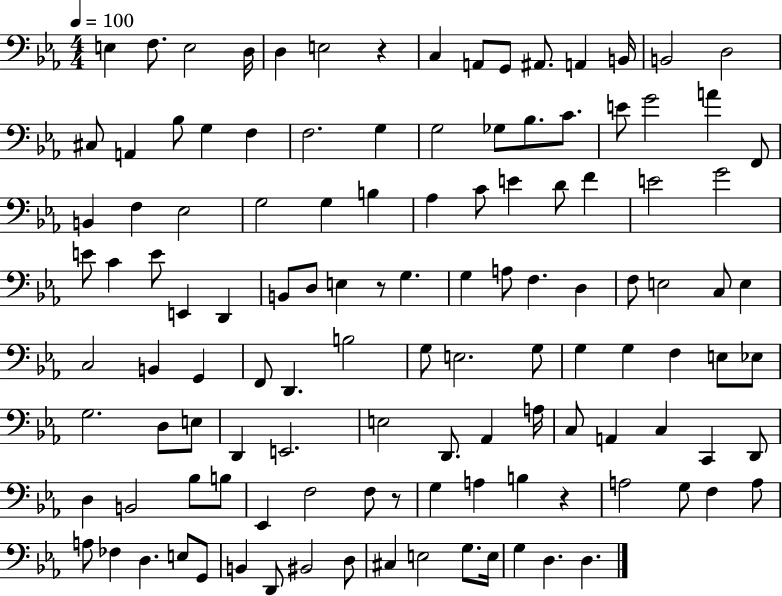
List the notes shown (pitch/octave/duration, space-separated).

E3/q F3/e. E3/h D3/s D3/q E3/h R/q C3/q A2/e G2/e A#2/e. A2/q B2/s B2/h D3/h C#3/e A2/q Bb3/e G3/q F3/q F3/h. G3/q G3/h Gb3/e Bb3/e. C4/e. E4/e G4/h A4/q F2/e B2/q F3/q Eb3/h G3/h G3/q B3/q Ab3/q C4/e E4/q D4/e F4/q E4/h G4/h E4/e C4/q E4/e E2/q D2/q B2/e D3/e E3/q R/e G3/q. G3/q A3/e F3/q. D3/q F3/e E3/h C3/e E3/q C3/h B2/q G2/q F2/e D2/q. B3/h G3/e E3/h. G3/e G3/q G3/q F3/q E3/e Eb3/e G3/h. D3/e E3/e D2/q E2/h. E3/h D2/e. Ab2/q A3/s C3/e A2/q C3/q C2/q D2/e D3/q B2/h Bb3/e B3/e Eb2/q F3/h F3/e R/e G3/q A3/q B3/q R/q A3/h G3/e F3/q A3/e A3/e Fb3/q D3/q. E3/e G2/e B2/q D2/e B#2/h D3/e C#3/q E3/h G3/e. E3/s G3/q D3/q. D3/q.